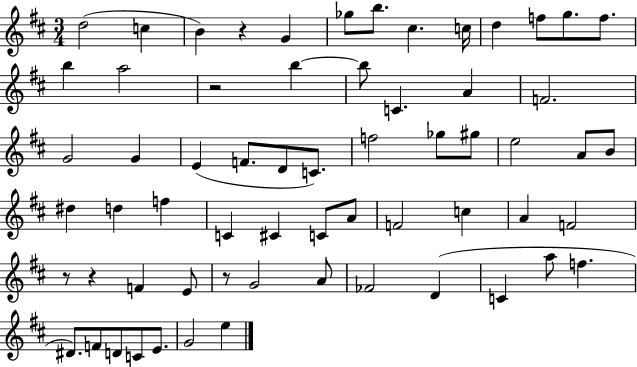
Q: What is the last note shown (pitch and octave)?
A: E5